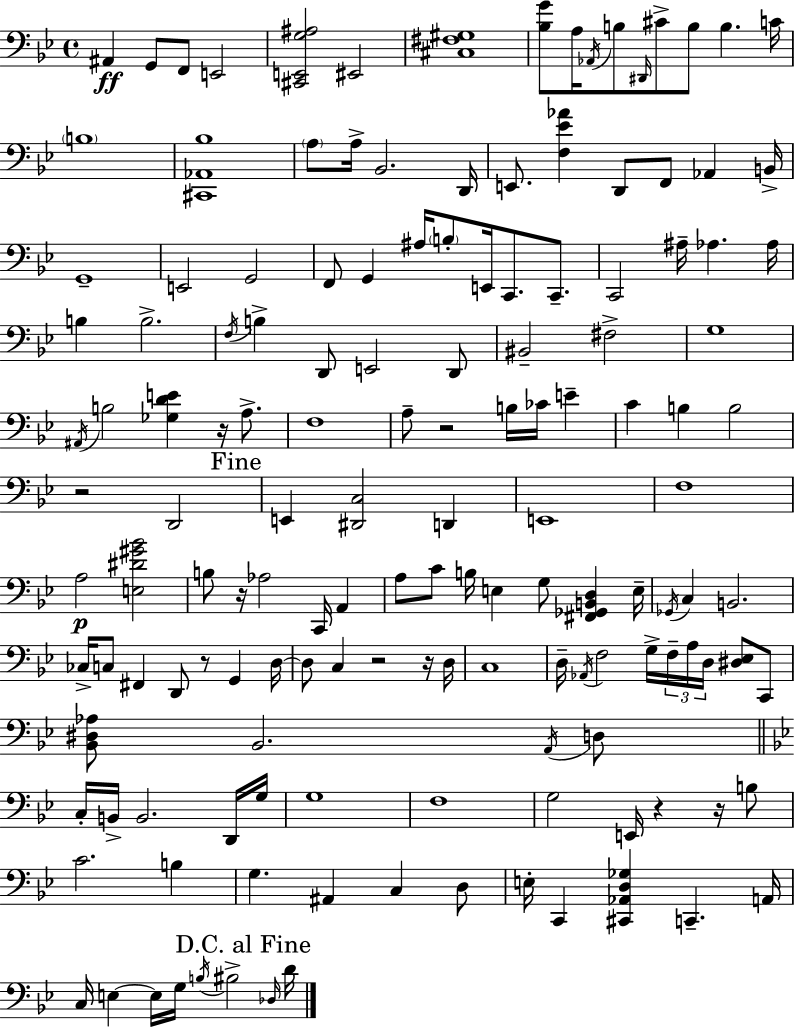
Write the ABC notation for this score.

X:1
T:
M:C
L:1/8
K:Bb clef=bass
!ff!^A,,2 G,, F,, =E,,4 | [^C,,=E,,G,^A,]4 ^E,,4 | [^C,^F,^G,]8 | [B,G] A,/2 {/_A,,/2} =B, {^D,,/2} !accent!^C =B, =B,3 =C/2 |
=B,8 | [^C,,_A,,B,]8 | A, !accent!A,/2 B,,6 D,,/2 | =E,,3/2 [F,_E_A]2 D,, F,, _A,,2 !accent!=B,,/2 |
!tenuto!G,,8 | =E,,4 G,,4 | F,, G,,2 ^A,/2 .=B, =E,,/2 C,,3/2 !tenuto!C,,3/2 | C,,4 !tenuto!^A,/2 _A,3 _A,/2 |
=B,2 !accent!=B,6 | {/F,/2} !accent!=B,2 D,, =E,,4 D,, | !tenuto!^B,,4 !accent!^F,4 | G,8 |
{/^A,,/2} =B,4 [_G,D=E]2 z/2 !accent!=A,3/2 | F,8 | !tenuto!A, z4 =B,/2 _C/2 !tenuto!=E2 | C2 =B,2 =B,4 |
z4 D,,4 "^Fine"| =E,,2 [^D,,C,]4 =D,,2 | =E,,8 | F,8 |
!p!A,4 [=E,^D^GB]4 | =B, z/2 _A,4 C,,/2 =A,,2 | A, C =B,/2 =E,2 G, [^F,,_G,,=B,,D,]2 !tenuto!=E,/2 | {/_G,,/2} C,2 =B,,6 |
!accent!_C,/2 =C, ^F,,2 D,, z G,,2 D,/2- | D, C,2 z4 z/2 D,/2 | C,8 | !tenuto!D,/2 {/_A,,/2} F,4 !accent!G,/2 (3!tenuto!F,/2 =A,/2 D,/2 [^D,E,] C,, |
[B,,^D,_A,] B,,6 {/=A,,/2} =D, ||
K:Gm clef=bass
.C,/2 !accent!=B,,/2 =B,,6 D,,/2 G,/2 | G,8 | F,8 | G,4 =E,,/2 z2 z/2 =B, |
C6 =B,2 | G,3 ^A,,2 C,2 D, | .=E,/2 C,,2 [^C,,_A,,D,_G,]2 !tenuto!=C,,3 =A,,/2 | C,/2 =E,2- =E,/2 G,/2 {/=B,/2} !accent!^B,4 {_D,/2} =D/2 "^D.C. al Fine"|]